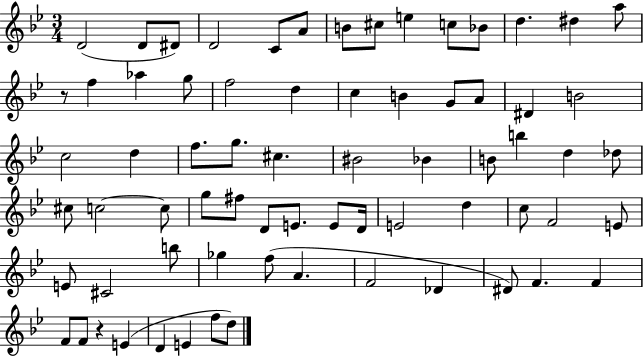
X:1
T:
M:3/4
L:1/8
K:Bb
(D4 D ^D) | D4 C A | =B ^c =e2 =c _B | d3 ^d2 a |
z f2 _a2 g | f4 d2 | c2 =B2 G A | ^D2 =B4 |
c4 d2 | f3/2 g3/2 ^c3 | ^B4 _B2 | =B =b2 d2 _d |
^c =c4- =c | g ^f D =E3/2 =E D/2 | =E4 d2 | c F4 =E |
=E ^C4 =b | _g2 (f A3 | F4 _D2 | ^D) F3 F2 |
F F z2 (=E2 | D2 =E2 f d) |]